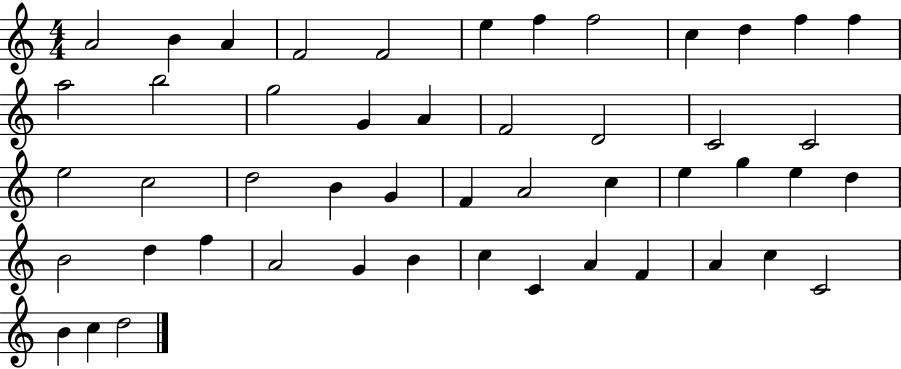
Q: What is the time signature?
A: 4/4